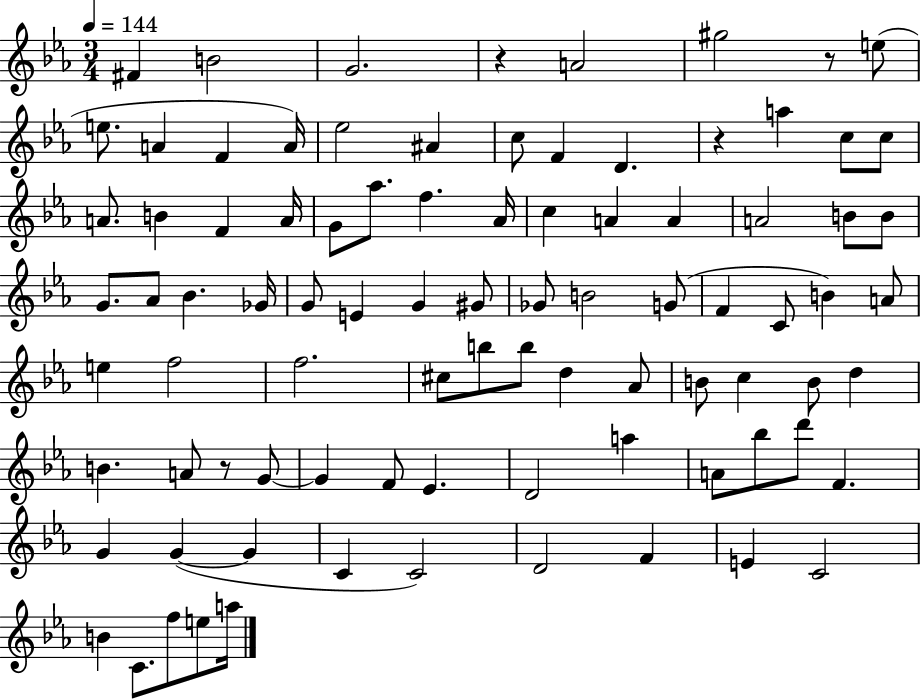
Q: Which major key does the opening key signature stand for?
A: Eb major